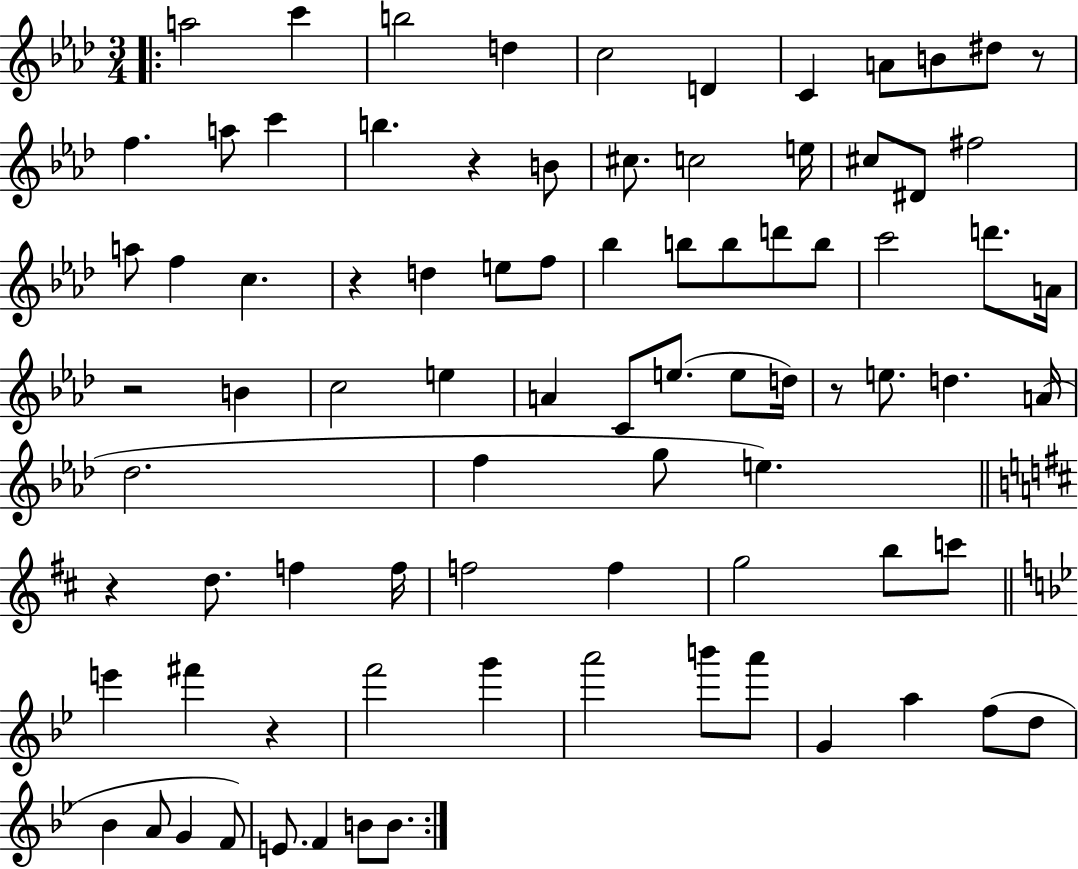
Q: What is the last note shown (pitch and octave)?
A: B4